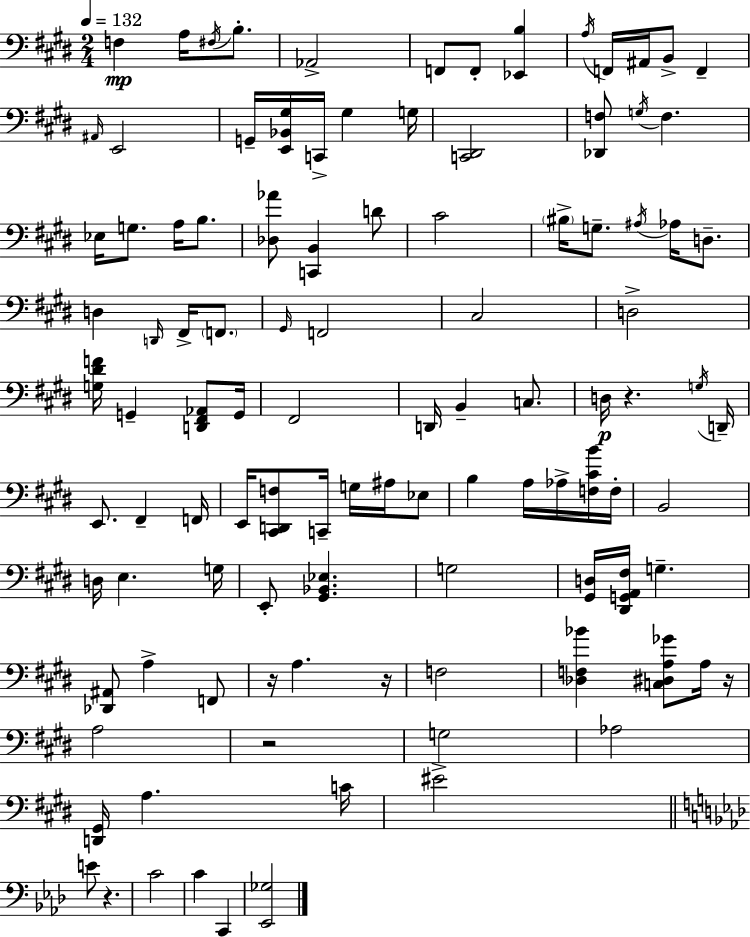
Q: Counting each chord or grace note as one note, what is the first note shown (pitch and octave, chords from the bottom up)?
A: F3